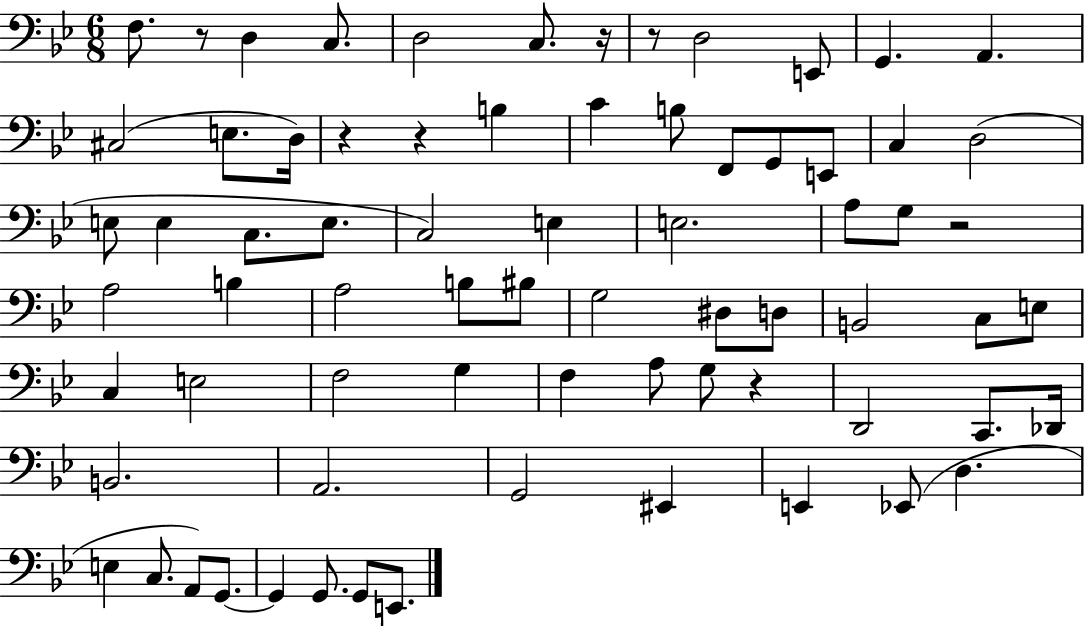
X:1
T:
M:6/8
L:1/8
K:Bb clef=bass
F,3/2 z D,2 C,3/2 | D,4 C,3/2 z/2 | z D,4 =E,, | G,,3 A,,3 |
(^C,4 =E,3/2 D,/2) | z2 z2 =B,2 | C2 =B, F,, G,, =E,, | C,2 (D,4 |
=E, =E,2 C,3/2 =E,3/2 | C,4) =E,2 | =E,6 | A, G, z4 |
A,4 =B,2 | A,4 =B, ^B, | G,4 ^D, =D, | =B,,4 C, =E, |
C,2 =E,4 | F,4 G,2 | F,2 A, G, z2 | D,,4 C,,3/2 _D,,/2 |
=B,,6 | A,,6 | G,,4 ^E,,2 | =E,,2 (_E,, D,3 |
=E,2 C,3/2 A,,) G,,3/2- | G,,2 G,,3/2 G,, =E,,3/2 |]